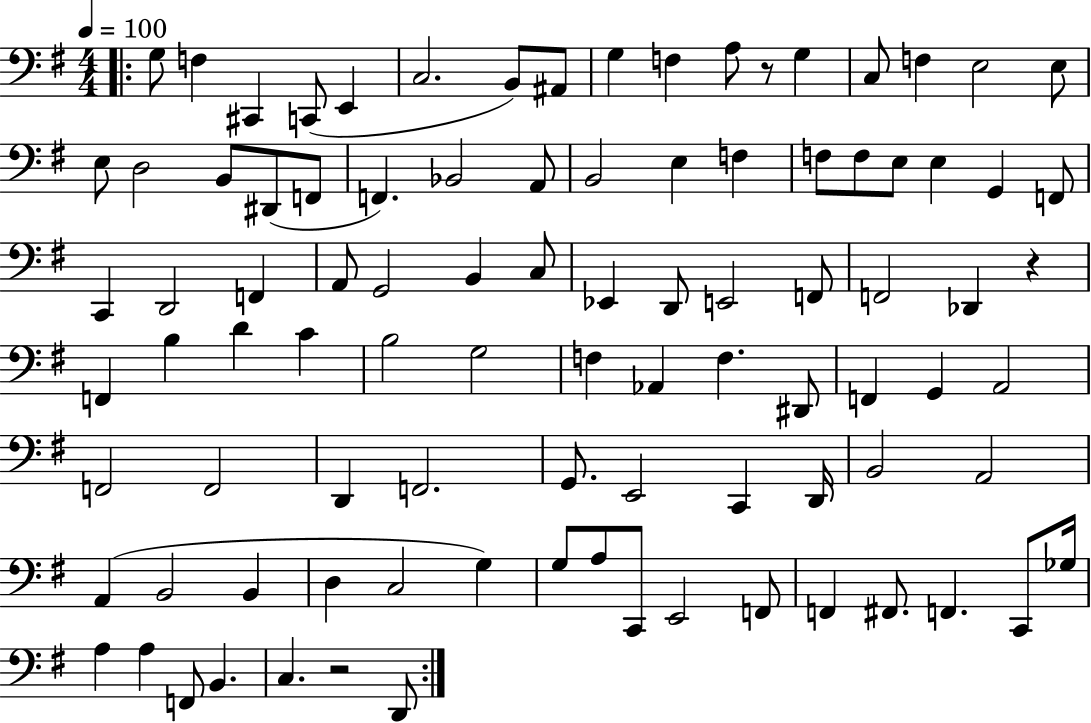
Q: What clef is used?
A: bass